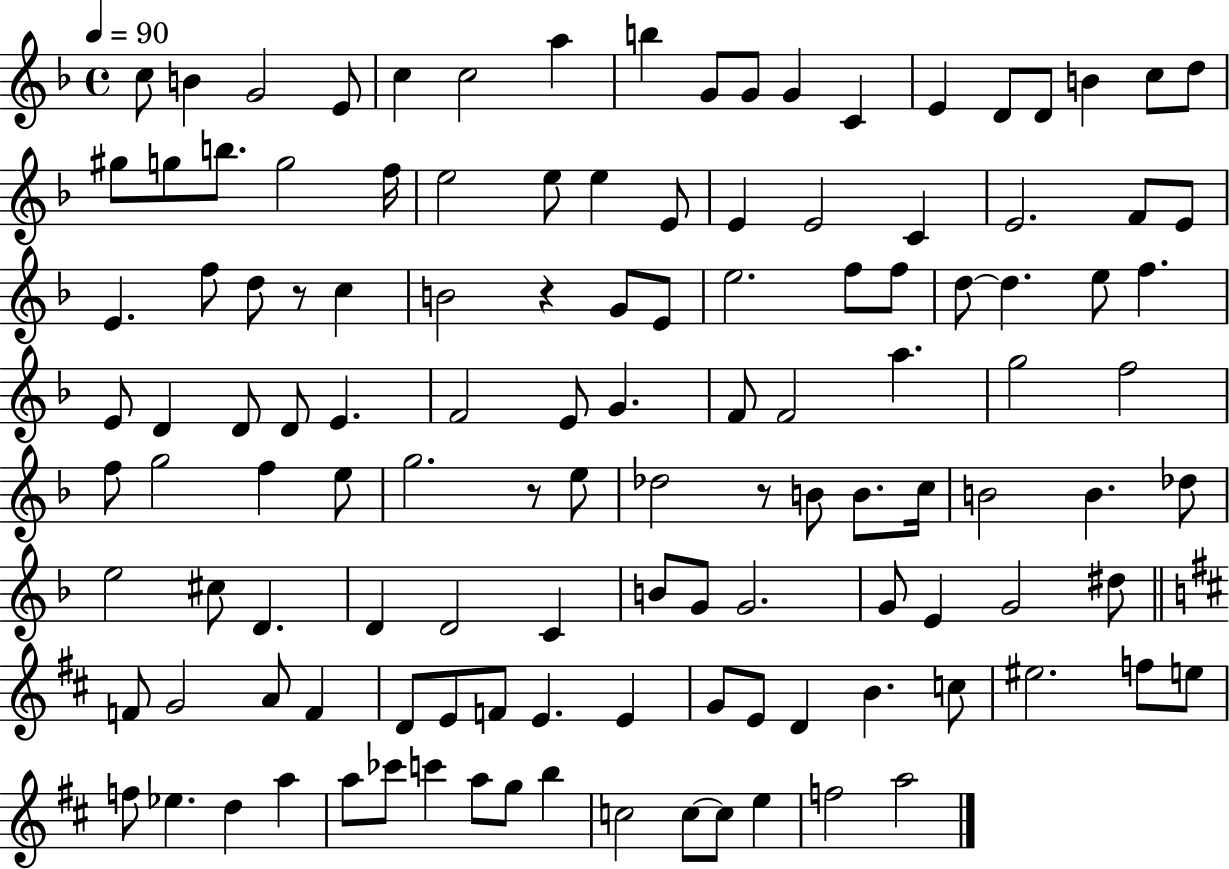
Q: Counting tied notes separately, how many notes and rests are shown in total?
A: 123